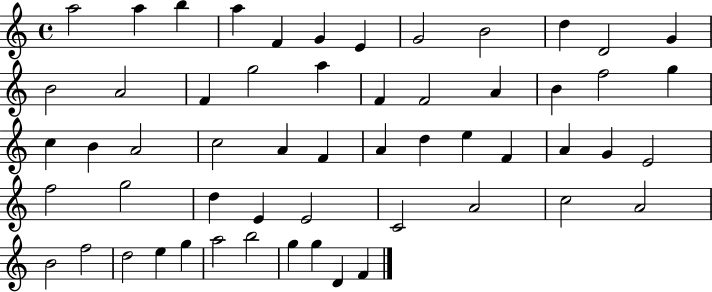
A5/h A5/q B5/q A5/q F4/q G4/q E4/q G4/h B4/h D5/q D4/h G4/q B4/h A4/h F4/q G5/h A5/q F4/q F4/h A4/q B4/q F5/h G5/q C5/q B4/q A4/h C5/h A4/q F4/q A4/q D5/q E5/q F4/q A4/q G4/q E4/h F5/h G5/h D5/q E4/q E4/h C4/h A4/h C5/h A4/h B4/h F5/h D5/h E5/q G5/q A5/h B5/h G5/q G5/q D4/q F4/q